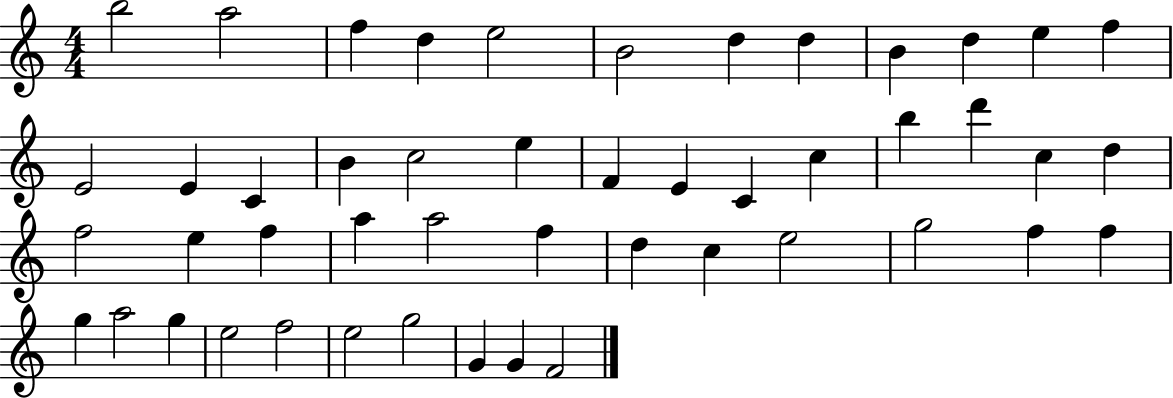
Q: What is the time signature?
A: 4/4